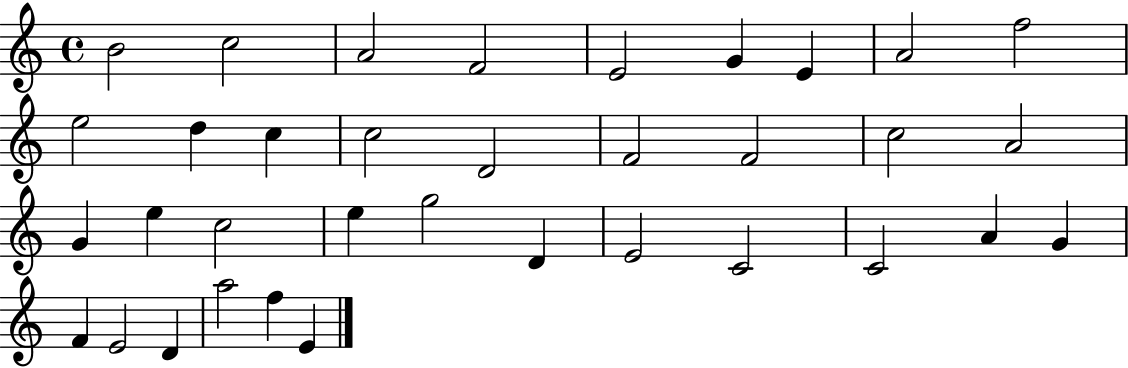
X:1
T:
M:C
L:1/8
K:C
B4 c4 | A4 F4 | E4 G2 E2 | A4 f4 |
e4 d2 c2 | c4 D4 | F4 F4 | c4 A4 |
G2 e2 c4 | e2 g4 D2 | E4 C4 | C4 A2 G2 |
F2 E4 D2 | a4 f2 E2 |]